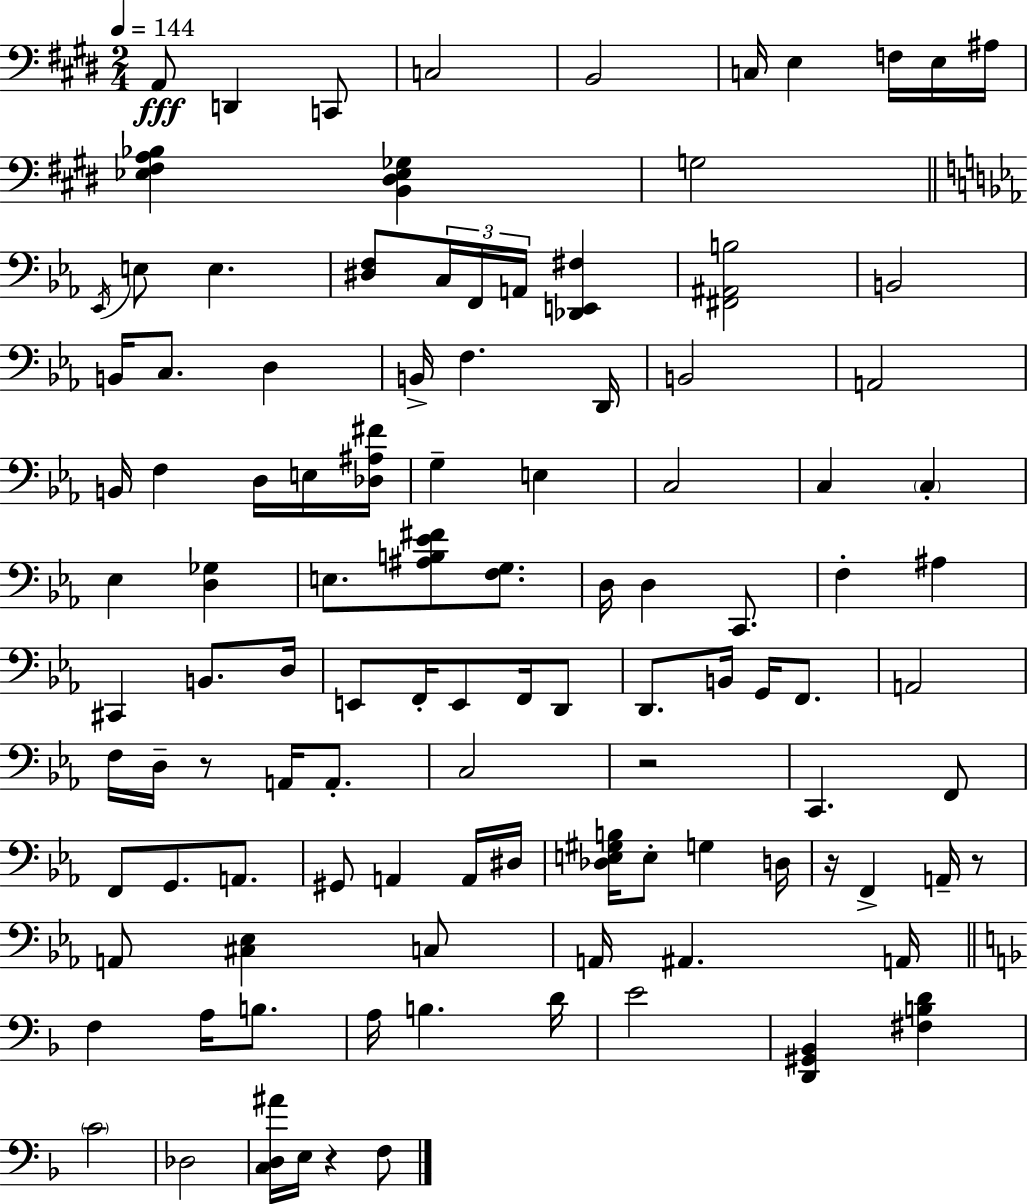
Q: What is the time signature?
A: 2/4